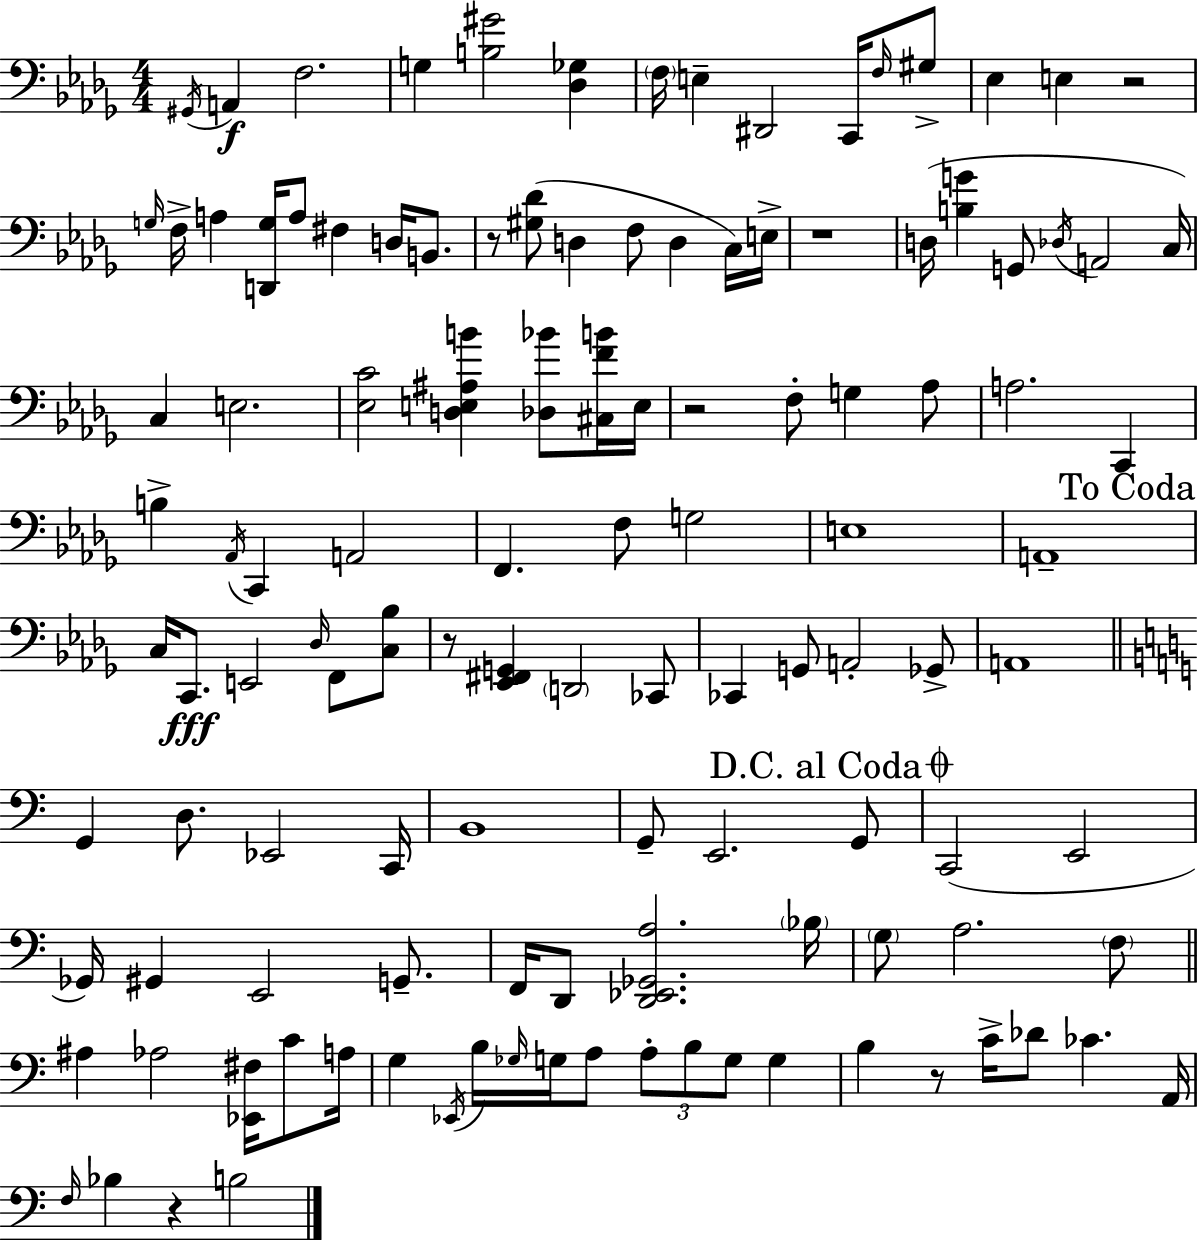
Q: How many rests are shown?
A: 7